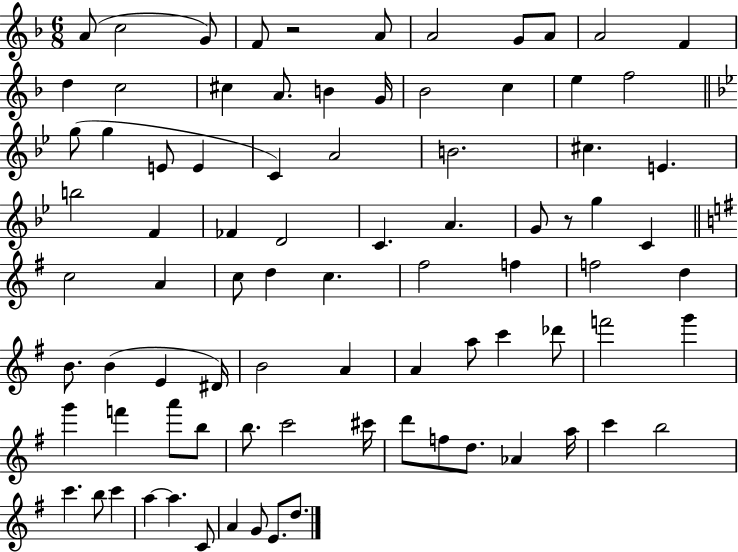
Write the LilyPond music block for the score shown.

{
  \clef treble
  \numericTimeSignature
  \time 6/8
  \key f \major
  a'8( c''2 g'8) | f'8 r2 a'8 | a'2 g'8 a'8 | a'2 f'4 | \break d''4 c''2 | cis''4 a'8. b'4 g'16 | bes'2 c''4 | e''4 f''2 | \break \bar "||" \break \key bes \major g''8( g''4 e'8 e'4 | c'4) a'2 | b'2. | cis''4. e'4. | \break b''2 f'4 | fes'4 d'2 | c'4. a'4. | g'8 r8 g''4 c'4 | \break \bar "||" \break \key e \minor c''2 a'4 | c''8 d''4 c''4. | fis''2 f''4 | f''2 d''4 | \break b'8. b'4( e'4 dis'16) | b'2 a'4 | a'4 a''8 c'''4 des'''8 | f'''2 g'''4 | \break g'''4 f'''4 a'''8 b''8 | b''8. c'''2 cis'''16 | d'''8 f''8 d''8. aes'4 a''16 | c'''4 b''2 | \break c'''4. b''8 c'''4 | a''4~ a''4. c'8 | a'4 g'8 e'8. d''8. | \bar "|."
}